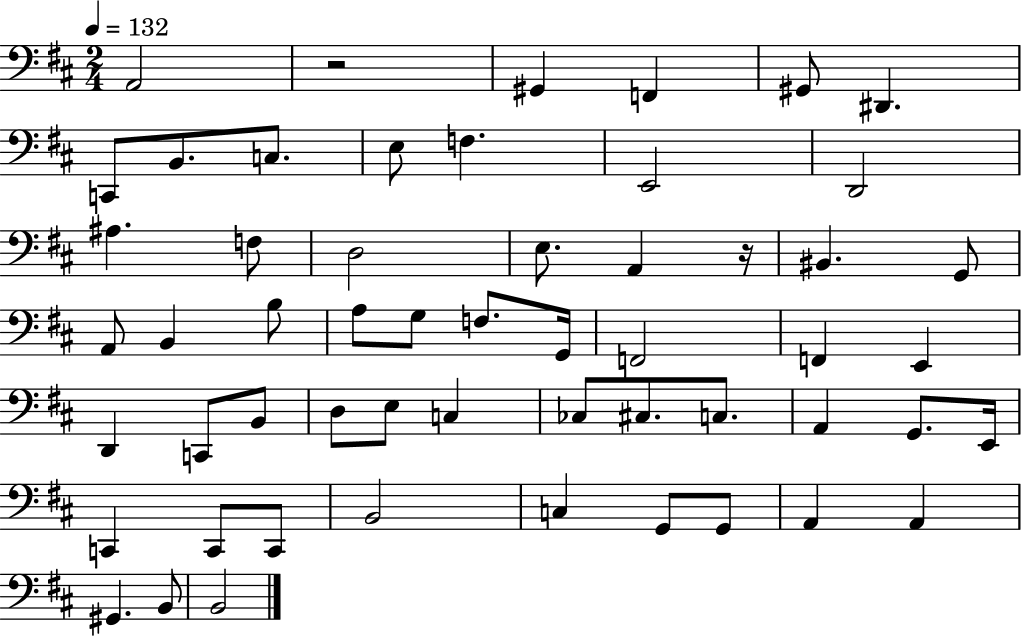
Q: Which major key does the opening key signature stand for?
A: D major